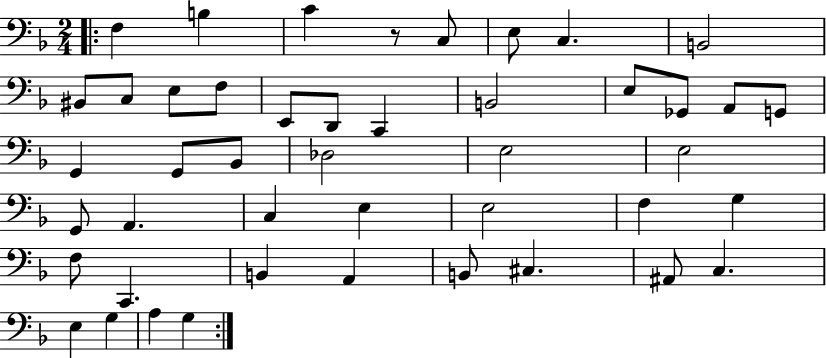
F3/q B3/q C4/q R/e C3/e E3/e C3/q. B2/h B#2/e C3/e E3/e F3/e E2/e D2/e C2/q B2/h E3/e Gb2/e A2/e G2/e G2/q G2/e Bb2/e Db3/h E3/h E3/h G2/e A2/q. C3/q E3/q E3/h F3/q G3/q F3/e C2/q. B2/q A2/q B2/e C#3/q. A#2/e C3/q. E3/q G3/q A3/q G3/q